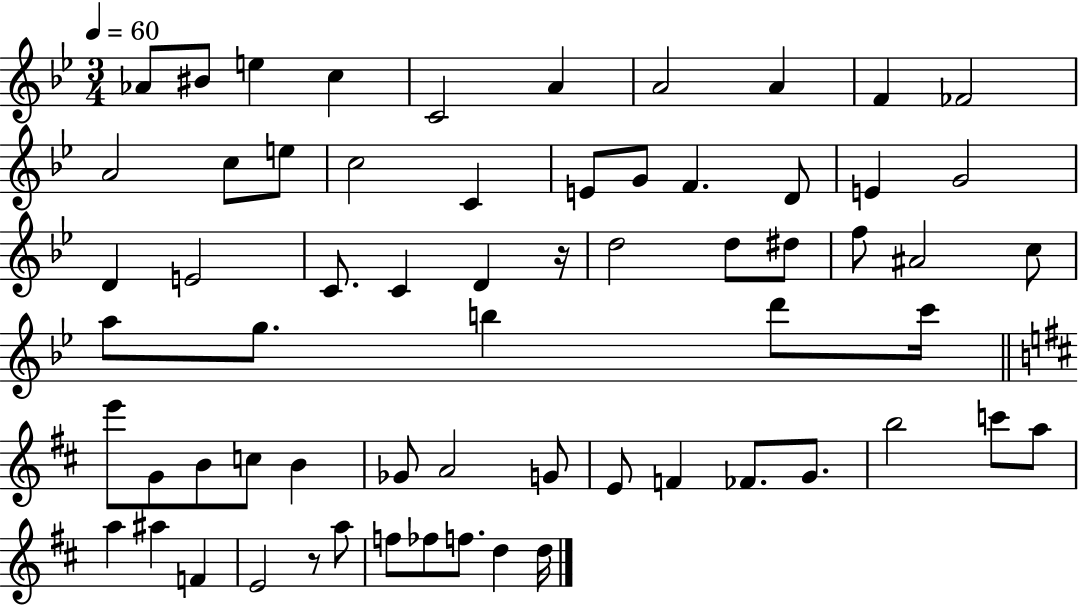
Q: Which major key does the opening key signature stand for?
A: Bb major